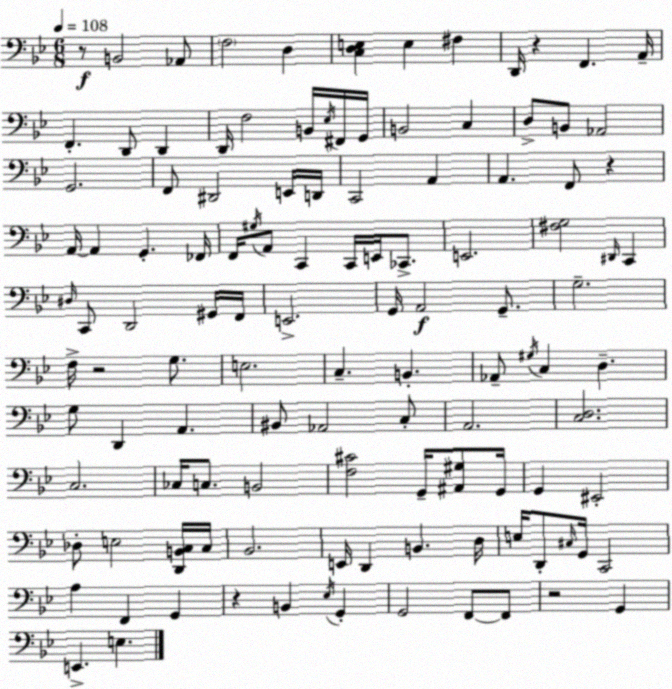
X:1
T:
M:6/8
L:1/8
Q:1/4=108
K:Bb clef=bass
!f!z =B,,4 _A,, | F,4 D,2 | [C,D,=E,]2 =E,2 ^F,2 | D,,/2 z2 F,,3 !tenuto!A,,/2 |
.F,,3 D,, D,,2 | D,,/2 F,4 =B,,/2 {/E,/2} ^F,,/2 G,,/2 | =B,,4 C,2 | !accent!D, =B,, _A,,4 |
G,,6 | F,, ^D,,4 =E,,/2 =D,,/2 | C,,4 A,,2 | A,,3 F,, z2 |
A,,/2- A,,2 .G,,3 _F,,/2 | F,,/2 {/^G,/2} A,, C,,2 C,,/2 =E,,/2 !accent!_C,,3/2 | =E,,6 | [^F,G,]4 {^D,,/2} C,,2 |
{^D,/2} C,, =D,,4 ^G,,/2 F,,/2 | !accent!=E,,6 | G,,/2 !f!A,,4 !tenuto!G,,3/2 | !tenuto!G,6 |
!accent!F,/2 z4 G,3/2 | =E,6 | !tenuto!C,3 .=B,,3 | !tenuto!_A,, {/^G,/2} C,2 !tenuto!D,3 |
G, D,,2 A,,3 | ^B,, _A,,4 .C, | A,,6 | [C,D,]6 |
C,6 | _C,/2 =C,3/2 =B,,4 | [F,^C]4 !tenuto!G,,/2 [^A,,^G,] =G,,/2 | G,,2 .^E,,4 |
._D, =E,4 [=D,,=B,,C,]/2 C,/2 | B,,6 | =E,,/2 D,,2 =B,,3 D,/2 | =E,/2 .D,, {^C,/2} G,,/2 =C,,4 |
A,2 F,,2 G,,2 | z2 =B,,2 {/E,/2} .G,,2 | G,,4 F,,- F,, | z4 G,,2 |
!accent!=E,,3 =E,3 |]